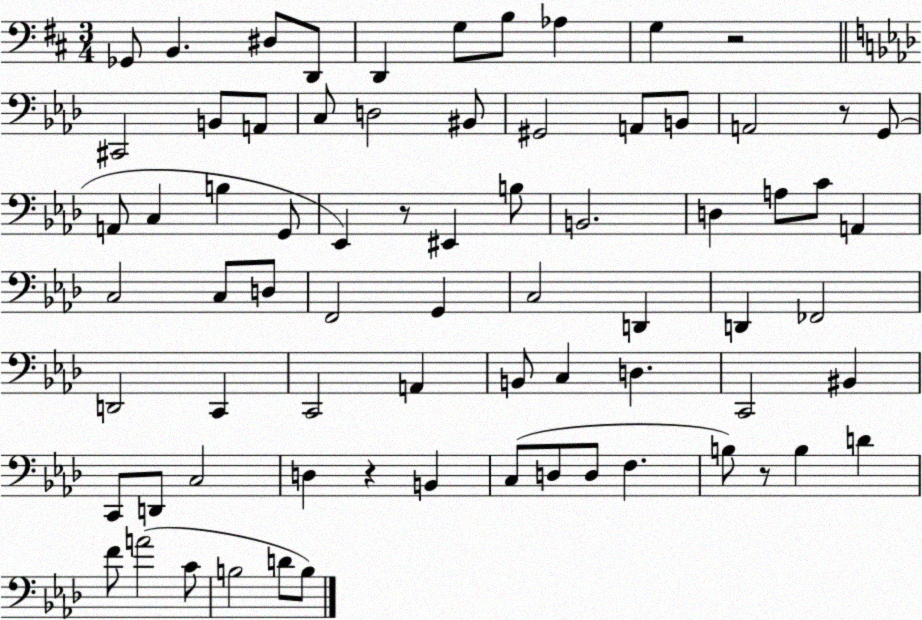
X:1
T:
M:3/4
L:1/8
K:D clef=bass
_G,, B,,3 ^D, =D,, | D,,2 G, B, _A,2 | G,2 z4 ||
K:Ab clef=bass
^C,,4 =B,, =A,, | C, =D,4 ^B,, | ^G,,4 =A,, =B,, | =A,,4 z (G,, |
=A,, C,2 =B,2 G,, | E,,2) z ^E,,2 =B, | =B,,6 | =D,2 =A, C =A,,2 |
C,4 C, =D, | F,,4 G,,2 | C,4 =D,,2 | =D,,2 _F,,4 |
=D,,4 C,,2 | C,,4 =A,,2 | =B,, C,2 =D,3 | C,,4 ^B,,2 |
C,, =D,, C,4 | =D,2 z2 =B,,2 | (C, =D, =D, F,3 | =B,) z =B,2 =D2 |
F (=A4 C | =B,4 =D =B,) |]